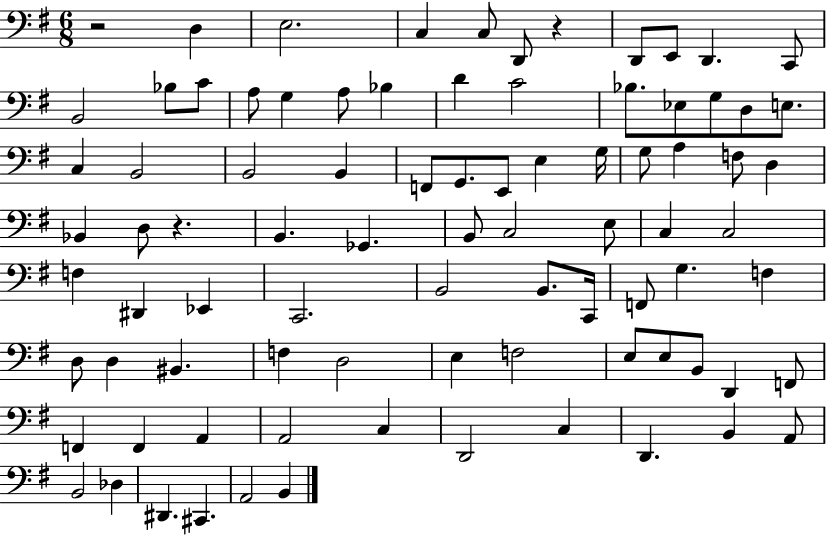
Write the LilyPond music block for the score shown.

{
  \clef bass
  \numericTimeSignature
  \time 6/8
  \key g \major
  r2 d4 | e2. | c4 c8 d,8 r4 | d,8 e,8 d,4. c,8 | \break b,2 bes8 c'8 | a8 g4 a8 bes4 | d'4 c'2 | bes8. ees8 g8 d8 e8. | \break c4 b,2 | b,2 b,4 | f,8 g,8. e,8 e4 g16 | g8 a4 f8 d4 | \break bes,4 d8 r4. | b,4. ges,4. | b,8 c2 e8 | c4 c2 | \break f4 dis,4 ees,4 | c,2. | b,2 b,8. c,16 | f,8 g4. f4 | \break d8 d4 bis,4. | f4 d2 | e4 f2 | e8 e8 b,8 d,4 f,8 | \break f,4 f,4 a,4 | a,2 c4 | d,2 c4 | d,4. b,4 a,8 | \break b,2 des4 | dis,4. cis,4. | a,2 b,4 | \bar "|."
}